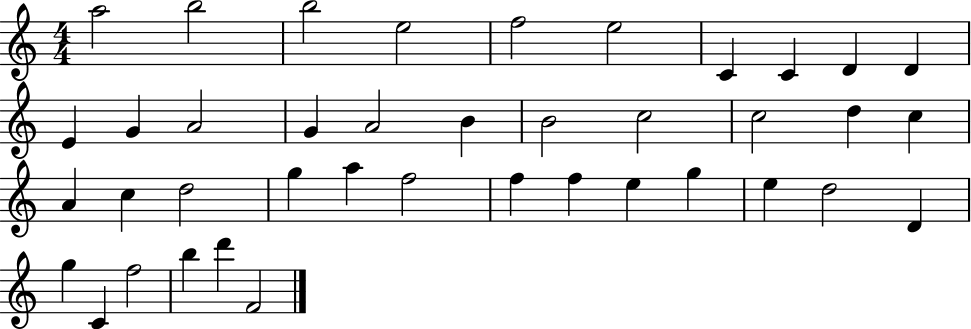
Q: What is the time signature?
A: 4/4